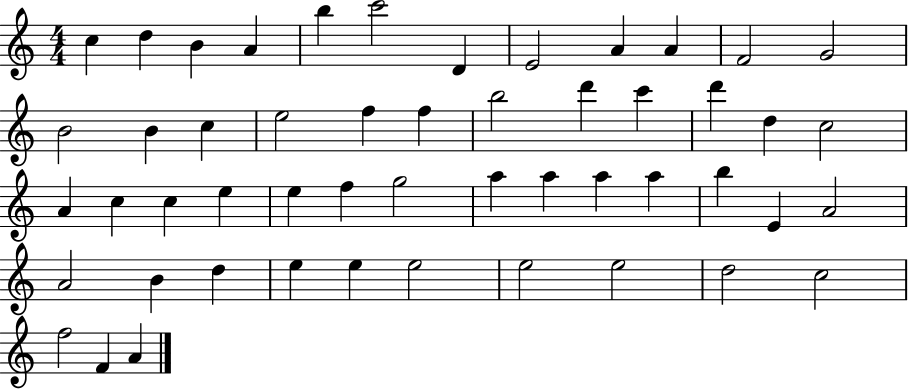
C5/q D5/q B4/q A4/q B5/q C6/h D4/q E4/h A4/q A4/q F4/h G4/h B4/h B4/q C5/q E5/h F5/q F5/q B5/h D6/q C6/q D6/q D5/q C5/h A4/q C5/q C5/q E5/q E5/q F5/q G5/h A5/q A5/q A5/q A5/q B5/q E4/q A4/h A4/h B4/q D5/q E5/q E5/q E5/h E5/h E5/h D5/h C5/h F5/h F4/q A4/q